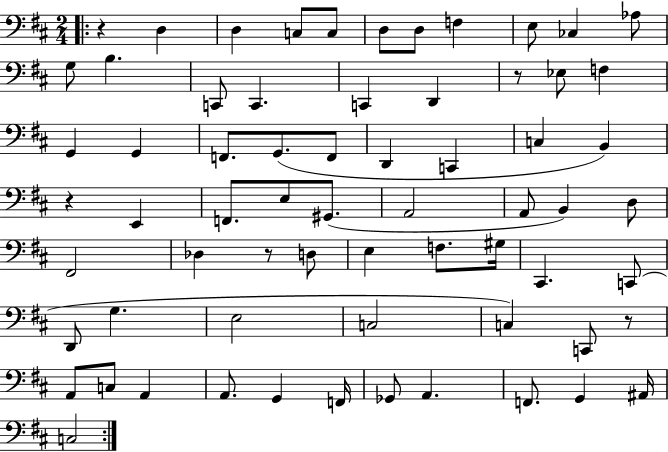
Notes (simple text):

R/q D3/q D3/q C3/e C3/e D3/e D3/e F3/q E3/e Cb3/q Ab3/e G3/e B3/q. C2/e C2/q. C2/q D2/q R/e Eb3/e F3/q G2/q G2/q F2/e. G2/e. F2/e D2/q C2/q C3/q B2/q R/q E2/q F2/e. E3/e G#2/e. A2/h A2/e B2/q D3/e F#2/h Db3/q R/e D3/e E3/q F3/e. G#3/s C#2/q. C2/e D2/e G3/q. E3/h C3/h C3/q C2/e R/e A2/e C3/e A2/q A2/e. G2/q F2/s Gb2/e A2/q. F2/e. G2/q A#2/s C3/h